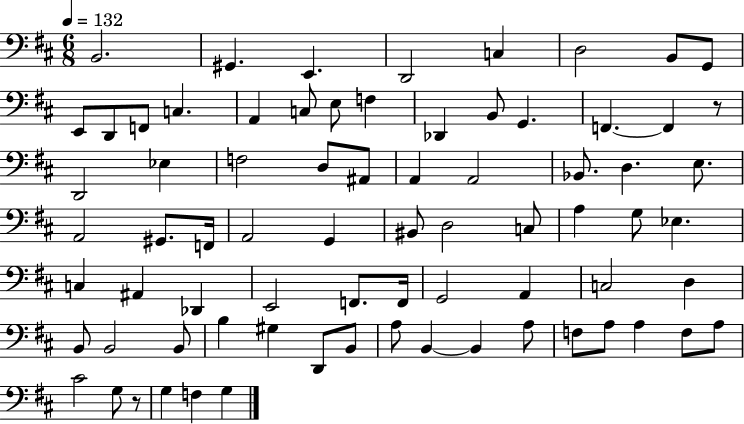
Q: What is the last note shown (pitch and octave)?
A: G3